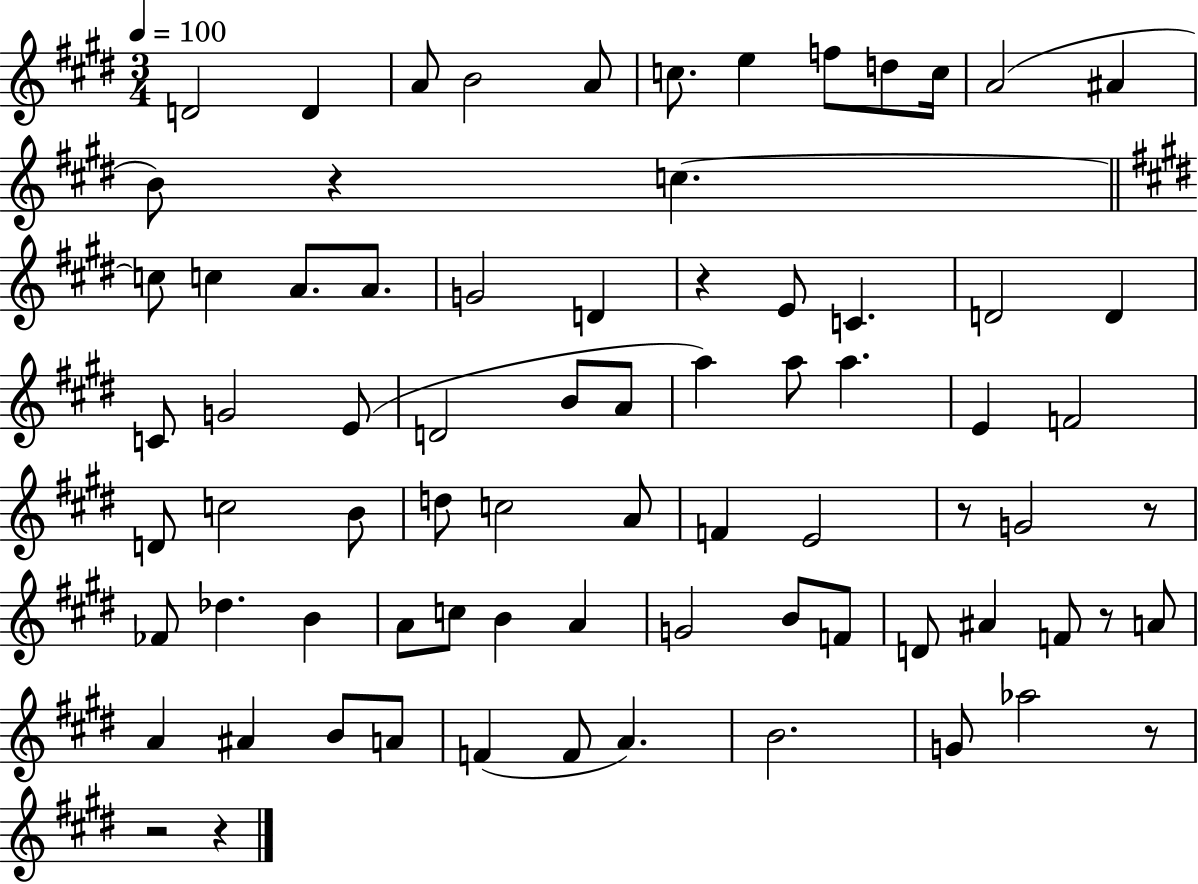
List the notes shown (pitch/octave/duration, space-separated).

D4/h D4/q A4/e B4/h A4/e C5/e. E5/q F5/e D5/e C5/s A4/h A#4/q B4/e R/q C5/q. C5/e C5/q A4/e. A4/e. G4/h D4/q R/q E4/e C4/q. D4/h D4/q C4/e G4/h E4/e D4/h B4/e A4/e A5/q A5/e A5/q. E4/q F4/h D4/e C5/h B4/e D5/e C5/h A4/e F4/q E4/h R/e G4/h R/e Fb4/e Db5/q. B4/q A4/e C5/e B4/q A4/q G4/h B4/e F4/e D4/e A#4/q F4/e R/e A4/e A4/q A#4/q B4/e A4/e F4/q F4/e A4/q. B4/h. G4/e Ab5/h R/e R/h R/q